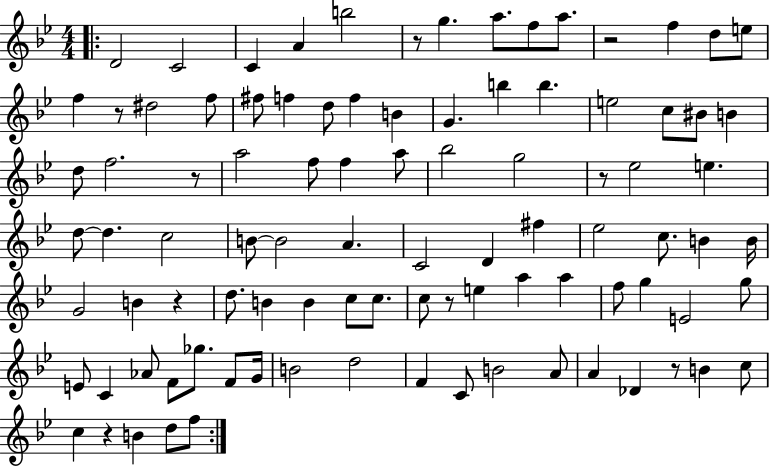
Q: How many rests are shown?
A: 9